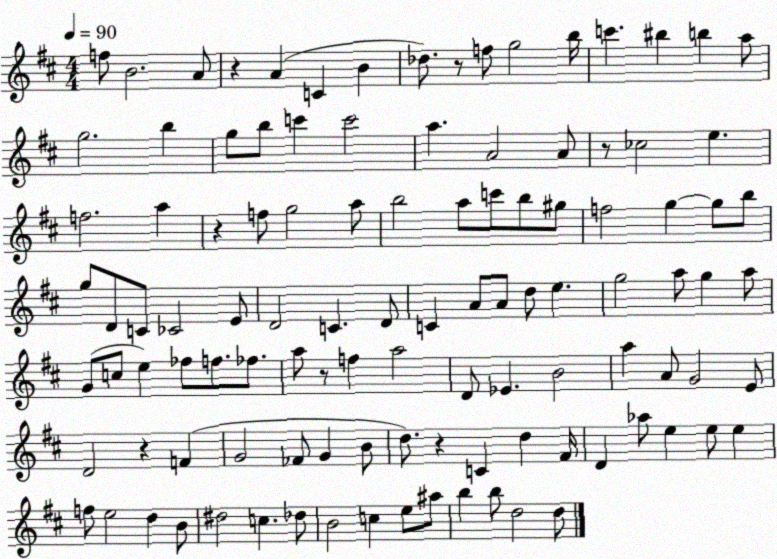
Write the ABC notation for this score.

X:1
T:
M:4/4
L:1/8
Q:1/4=90
K:D
=f B6 A | z2 (A2 =C2 B2 | _d3/2) z =f g4 b/2 | =c'3 ^b2 =b2 a |
g6 b2 | g b =c'2 =c'4 | a3 A4 A | z _c4 e3 |
=f6 a2 | z2 =f g4 a | b4 a =c' b ^g | =f4 g2- g b |
g D =C _C4 E | D4 =C3 D | =C2 A A d e3 | g4 a g2 a |
(G =c e2) _f =f3/2 _f3/2 | a z =f2 a4 | D _E3 B4 | a2 A G4 E |
D4 z2 (=F2 | G4 _F G2 B | d3/2) z2 =C2 d2 F/2 | D2 _a e2 e e2 |
=f e4 d2 B | ^d4 =c3 _d | B4 =c2 e ^a | b2 b d4 d |]